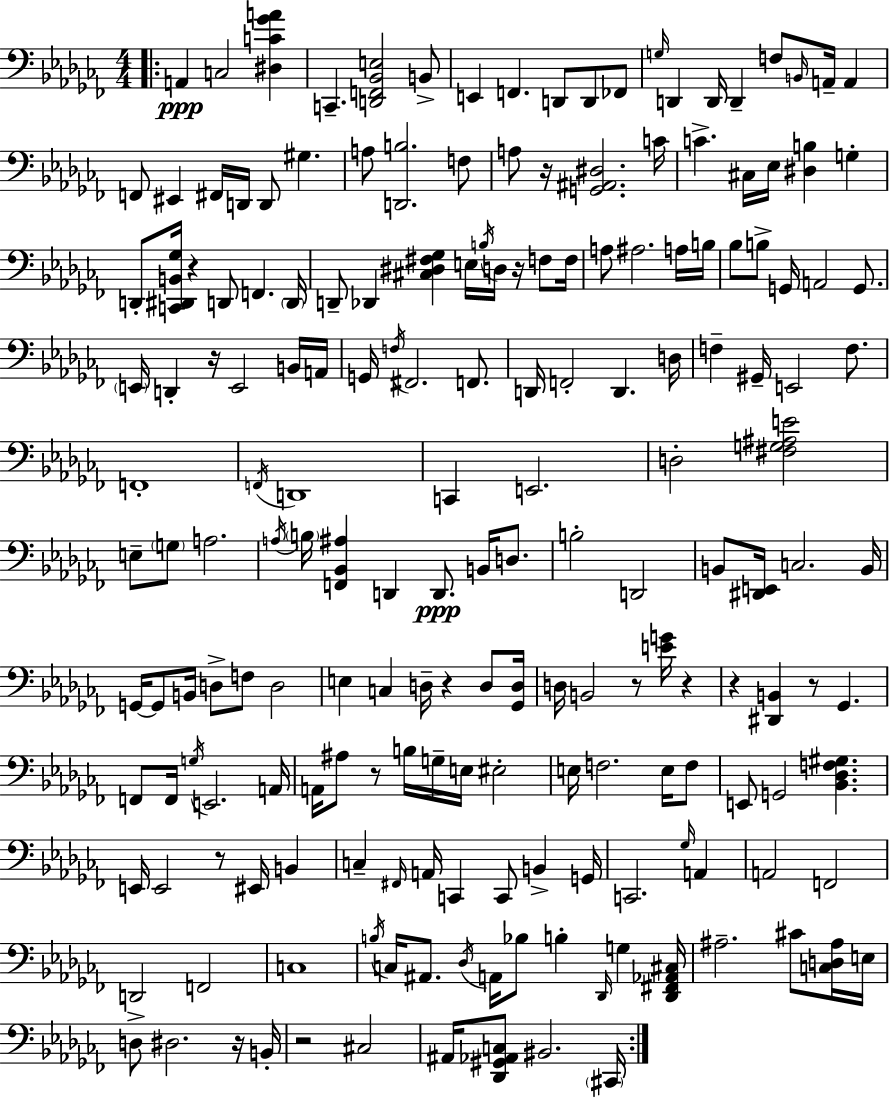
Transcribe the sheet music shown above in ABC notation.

X:1
T:
M:4/4
L:1/8
K:Abm clef=bass
|: !ppp!=A,,2 =C,4 [^D,=CG=A]2 | !tenuto!=C,,3 [=D,,=F,,B,,=E,]4 !accent!=B,, | =E,,2 =F,,3 =D,, =D,, _F,, | {=G,/2} =D,,2 =D,,/2 !tenuto!=D,,2 =F, {=B,,/2} !tenuto!=A,,/2 =A,,2 |
=F,, ^E,,2 ^F,,/2 =D,,/2 =D,, ^G,3 | =A, [=D,,=B,]6 =F, | =A, z/2 [=G,,^A,,^D,]6 =C/2 | !accent!=C3 ^C,/2 E,/2 [^D,=B,]2 .=G,2 |
.=D,, [=C,,^D,,=B,,G,]/2 z2 =D,, =F,,3 =D,,/2 | !tenuto!=D,, _D,,2 [^C,^D,^F,G,]2 =E,/2 {/=B,/2} =D,/2 z/2 =F, =F,/2 | =A, ^A,6 =A,/2 =B,/2 | B, !accent!=B, =G,,/2 =A,,4 =G,,3/2 |
=E,,/2 .=D,,2 z/2 =E,,4 =B,,/2 =A,,/2 | =G,,/2 {/=F,/2} ^F,,6 =F,,3/2 | =D,,/2 .=F,,4 =D,,3 =D,/2 | !tenuto!=F,2 !tenuto!^G,,/2 =E,,4 =F,3/2 |
.=F,,8 | {/=F,,/2} =D,,8 | =C,,2 =E,,6 | .=D,4 [^F,=G,^A,=E]4 |
!tenuto!=E, =G, =A,6 | {/=A,/2} =B,/2 [=F,,_B,,^A,]2 =D,,2 !ppp!=D,,3/2 =B,,/2 =D,3/2 | .=B,4 =D,,4 | =B,, [^D,,=E,,]/2 =C,6 =B,,/2 |
=G,,/2- =G,, =B,,/2 !accent!=D, =F, =D,4 | =E,2 =C,2 !tenuto!=D,/2 z2 =D, [G,,=D,]/2 | =D,/2 =B,,4 z [=E=G]/2 z2 | z2 [^D,,=B,,]2 z G,,3 |
=F,, =F,,/2 {/=G,/2} =E,,6 =A,,/2 | =A,,/2 ^A, z =B,/2 !tenuto!=G,/2 =E,/2 .^E,4 | =E,/2 =F,6 =E,/2 =F, | =E,, =G,,4 [B,,D,=F,^G,]3 |
=E,,/2 =E,,4 z ^E,,/2 =B,,2 | !tenuto!=C,2 {^F,,/2} =A,,/2 =C,,2 =C,, !accent!=B,,2 =G,,/2 | =C,,6 {G,/2} =A,,2 | =A,,4 =F,,4 |
=D,,4 =F,,4 | =C,8 | {/=B,/2} =C,/2 ^A,,3/2 {/D,/2} =A,,/2 _B, .=B,2 {D,,/2} =G,2 [D,,^F,,_A,,^C,]/2 | !tenuto!^A,6 ^C [=C,=D,^A,]/2 =E,/2 |
!accent!=D, ^D,6 z/2 .=B,,/2 | z4 ^C,4 | ^A,,/2 [D,,^G,,_A,,=C,] ^B,,6 ^C,,/2 :|